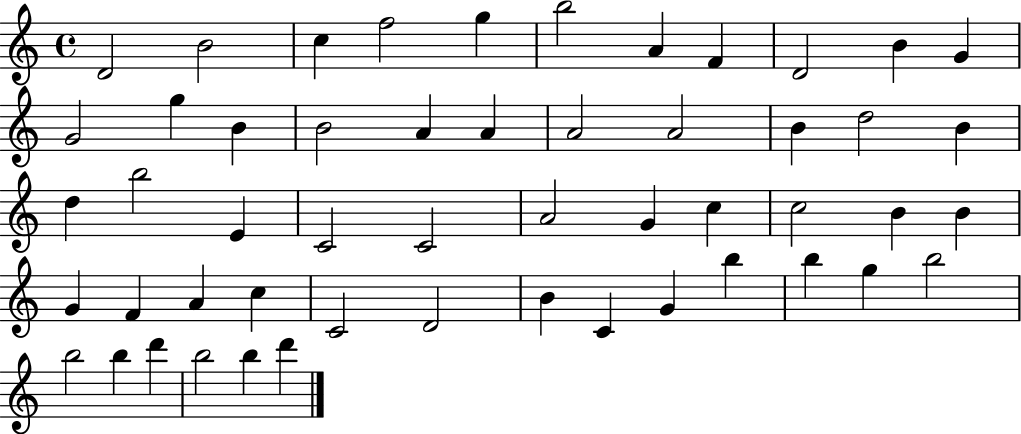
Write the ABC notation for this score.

X:1
T:
M:C
L:1/8
K:C
D4 B4 | c2 f4 g2 | b4 A2 F2 | D4 B2 G2 |
G4 g2 B2 | B4 A2 A2 | A4 A4 | B2 d4 B2 |
d2 b4 E2 | C4 C4 | A4 G2 c2 | c4 B2 B2 |
G2 F2 A2 c2 | C4 D4 | B2 C2 G2 b2 | b2 g2 b4 |
b4 b2 d'2 | b4 b2 d'2 |]